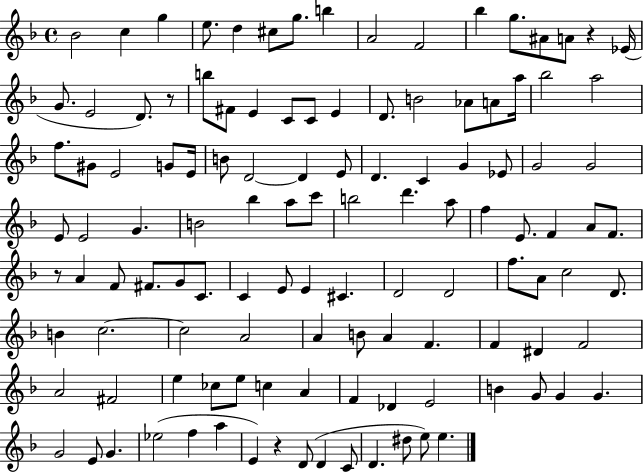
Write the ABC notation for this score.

X:1
T:
M:C
L:1/8
K:F
B4 c2 g2 | e3/2 d2 ^c g3/2 =b2 | A4 F4 | b2 g3/2 ^A =A z2 (_E/2 |
G3/2 E4 D3/2) z | =b ^F E2 C C E2 | D3/2 =B4 _A =A =a/2 | b4 a4 |
f3/2 ^G E4 =G E/2 | =B D4- D2 E | D3 C2 G2 _E | G4 G4 |
E E4 G3 | =B4 _b2 a c' | =b4 d'3 a | f2 E3/2 F2 A F3/2 |
z A2 F ^F3/2 G C3/2 | C2 E E2 ^C3 | D4 D4 | f3/2 A c4 D3/2 |
=B2 c6- | c4 A4 | A2 =B A2 F3 | F2 ^D2 F4 |
A4 ^F4 | e2 _c e =c2 A2 | F2 _D2 E4 | =B2 G G2 G3 |
G4 E G3 | (_e4 f2 a2 | E2) z2 (D D2 C | D3 ^d e) e3 |]